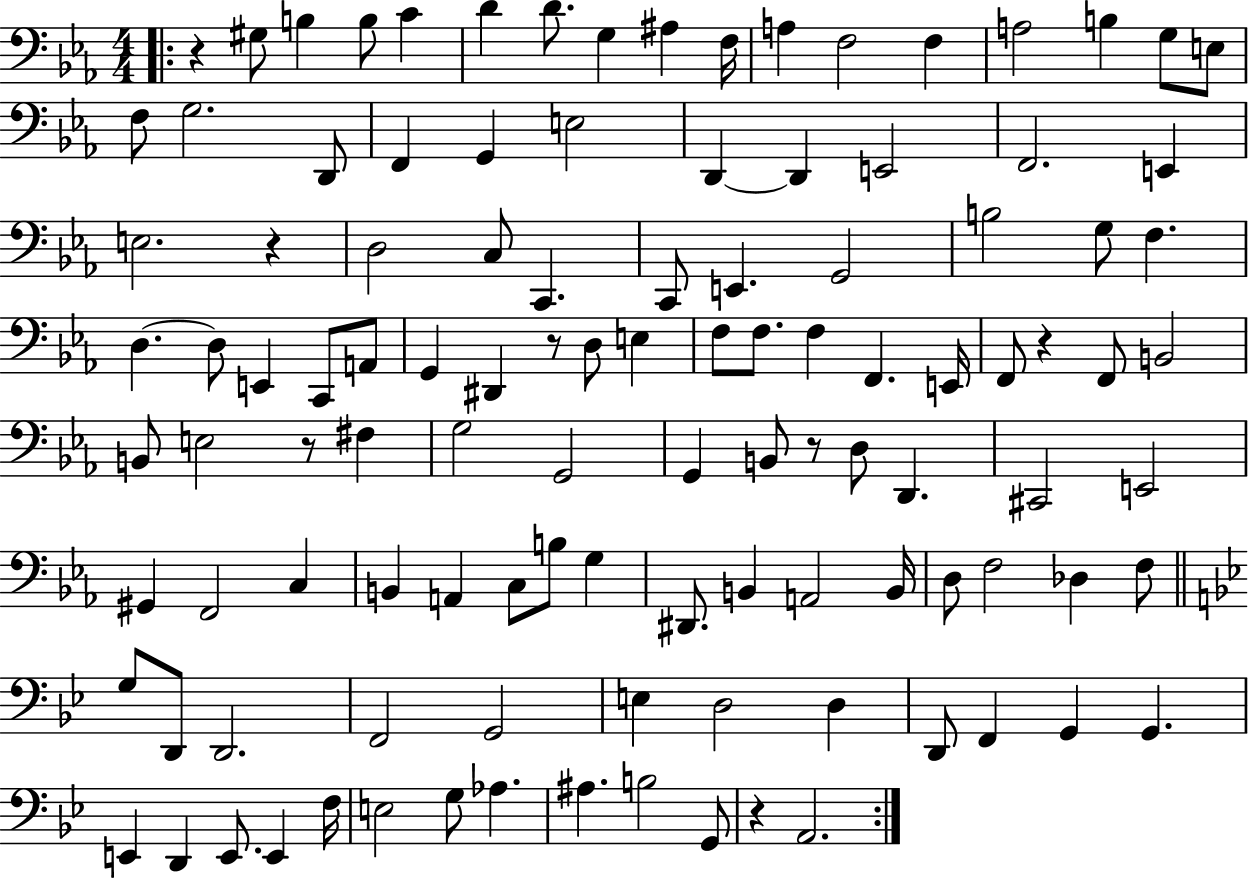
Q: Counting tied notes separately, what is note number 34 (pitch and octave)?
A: G2